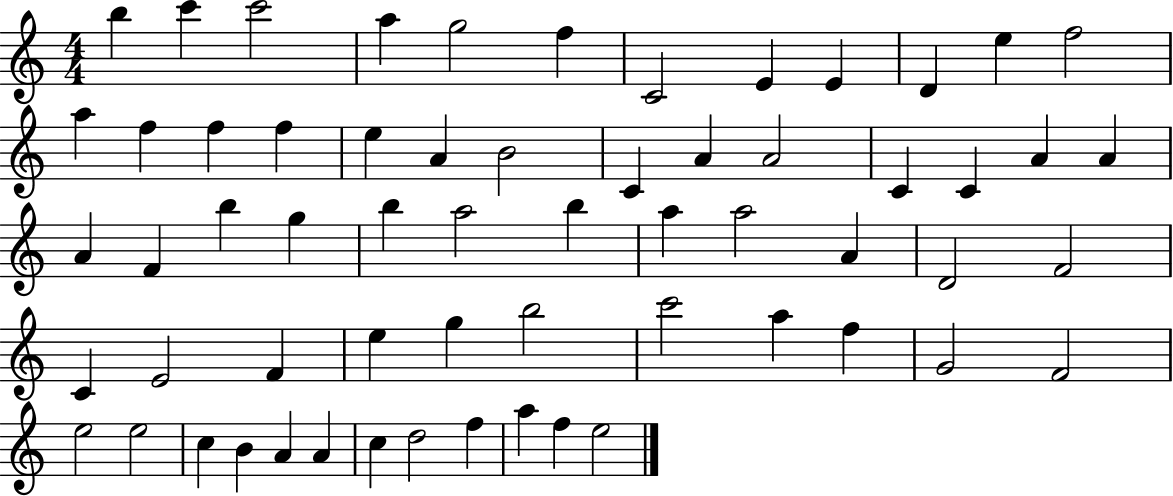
{
  \clef treble
  \numericTimeSignature
  \time 4/4
  \key c \major
  b''4 c'''4 c'''2 | a''4 g''2 f''4 | c'2 e'4 e'4 | d'4 e''4 f''2 | \break a''4 f''4 f''4 f''4 | e''4 a'4 b'2 | c'4 a'4 a'2 | c'4 c'4 a'4 a'4 | \break a'4 f'4 b''4 g''4 | b''4 a''2 b''4 | a''4 a''2 a'4 | d'2 f'2 | \break c'4 e'2 f'4 | e''4 g''4 b''2 | c'''2 a''4 f''4 | g'2 f'2 | \break e''2 e''2 | c''4 b'4 a'4 a'4 | c''4 d''2 f''4 | a''4 f''4 e''2 | \break \bar "|."
}